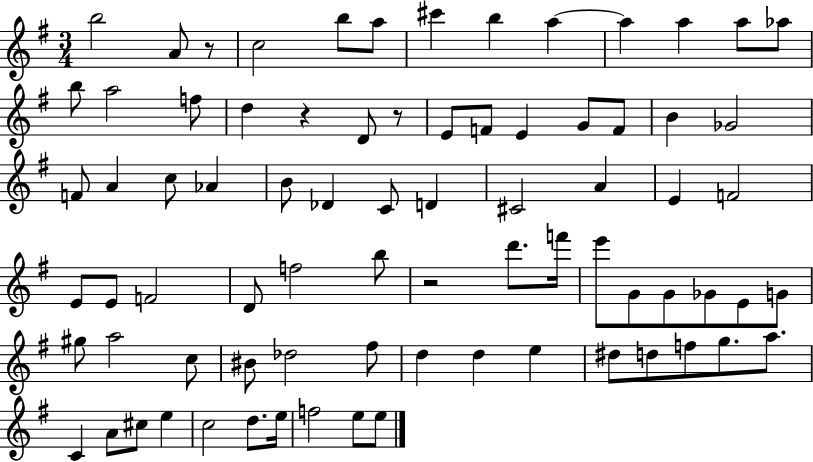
{
  \clef treble
  \numericTimeSignature
  \time 3/4
  \key g \major
  b''2 a'8 r8 | c''2 b''8 a''8 | cis'''4 b''4 a''4~ | a''4 a''4 a''8 aes''8 | \break b''8 a''2 f''8 | d''4 r4 d'8 r8 | e'8 f'8 e'4 g'8 f'8 | b'4 ges'2 | \break f'8 a'4 c''8 aes'4 | b'8 des'4 c'8 d'4 | cis'2 a'4 | e'4 f'2 | \break e'8 e'8 f'2 | d'8 f''2 b''8 | r2 d'''8. f'''16 | e'''8 g'8 g'8 ges'8 e'8 g'8 | \break gis''8 a''2 c''8 | bis'8 des''2 fis''8 | d''4 d''4 e''4 | dis''8 d''8 f''8 g''8. a''8. | \break c'4 a'8 cis''8 e''4 | c''2 d''8. e''16 | f''2 e''8 e''8 | \bar "|."
}